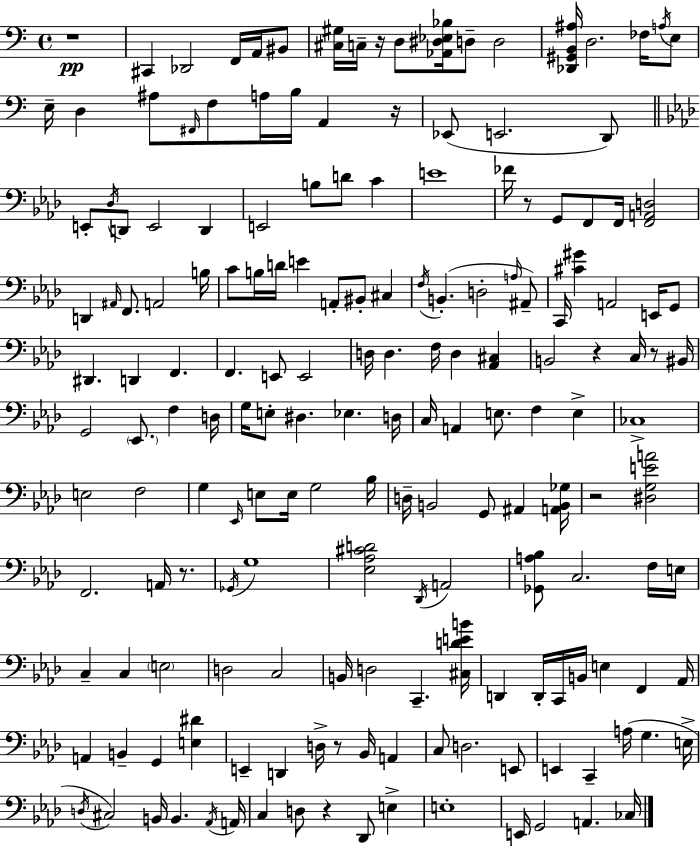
{
  \clef bass
  \time 4/4
  \defaultTimeSignature
  \key c \major
  r1\pp | cis,4 des,2 f,16 a,16 bis,8 | <cis gis>16 c16-- r16 d8 <aes, dis ees bes>16 d8-- d2 | <des, gis, b, ais>16 d2. fes16 \acciaccatura { a16 } e8 | \break e16-- d4 ais8 \grace { fis,16 } f8 a16 b16 a,4 r16 | ees,8( e,2. d,8) | \bar "||" \break \key aes \major e,8-. \acciaccatura { des16 } d,8 e,2 d,4 | e,2 b8 d'8 c'4 | e'1 | fes'16 r8 g,8 f,8 f,16 <f, a, d>2 | \break d,4 \grace { ais,16 } f,8. a,2 b16 | c'8 b16 d'16 e'4 a,8-. bis,8-. cis4 | \acciaccatura { f16 }( b,4.-. d2-. \grace { a16 } ais,8--) | c,16 <cis' gis'>4 a,2 e,16 g,8 | \break dis,4. d,4 f,4. | f,4. e,8 e,2 | d16 d4. f16 d4 <aes, cis>4 | b,2 r4 c16 r8 bis,16 | \break g,2 \parenthesize ees,8. f4 d16 | g16 e8-. dis4. ees4. d16 | c16 a,4 e8. f4 e4-> | ces1-> | \break e2 f2 | g4 \grace { ees,16 } e8 e16 g2 bes16 | d16-- b,2 g,8 ais,4 <a, b, ges>16 | r2 <dis g e' a'>2 | \break f,2. a,16 r8. | \acciaccatura { ges,16 } g1 | <ees aes cis' d'>2 \acciaccatura { des,16 } a,2 | <ges, a bes>8 c2. f16 e16 | \break c4-- c4 \parenthesize e2 | d2 c2 | b,16 d2 c,4.-- <cis d' e' b'>16 | d,4 d,16-. c,16 b,16 e4 f,4 aes,16 | \break a,4 b,4-- g,4 <e dis'>4 | e,4-- d,4 d16-> r8 bes,16 a,4 | c8 d2. e,8 | e,4 c,4-- a16( g4. e16-> | \break \acciaccatura { d16 } cis2) b,16 b,4. \acciaccatura { aes,16 } a,16 | c4 d8 r4 des,8 e4-> | e1-. | e,16 g,2 a,4. ces16 | \break \bar "|."
}